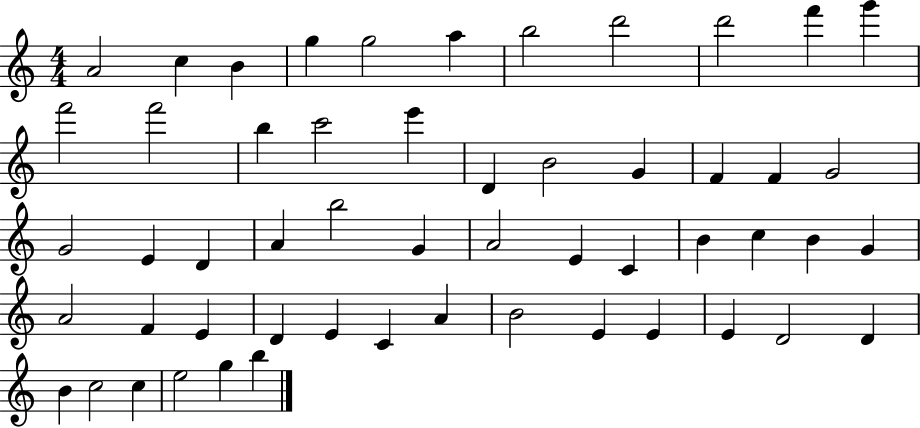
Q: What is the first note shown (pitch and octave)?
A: A4